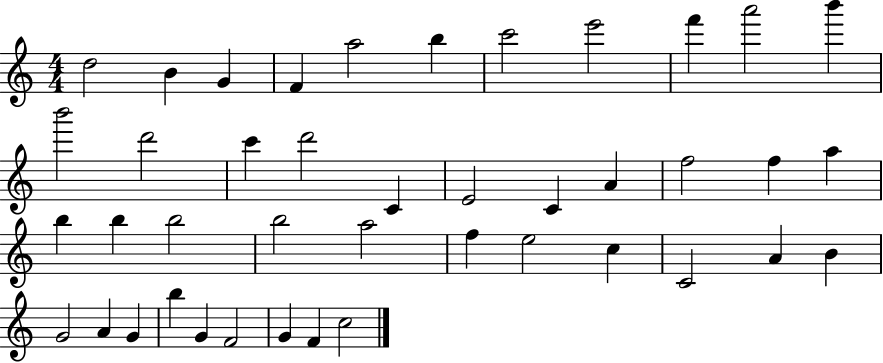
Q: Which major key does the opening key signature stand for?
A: C major